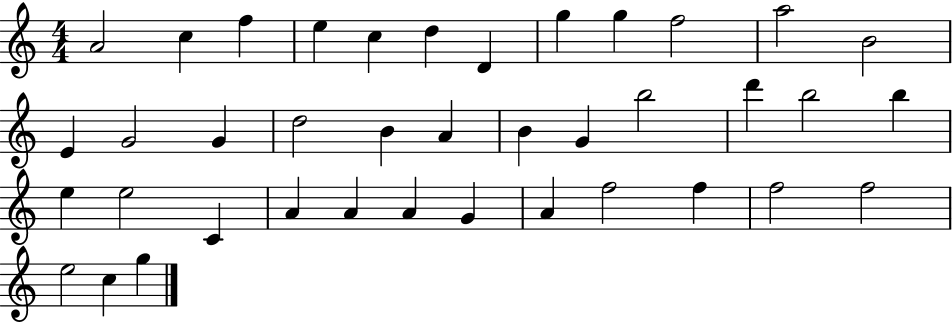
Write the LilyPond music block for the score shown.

{
  \clef treble
  \numericTimeSignature
  \time 4/4
  \key c \major
  a'2 c''4 f''4 | e''4 c''4 d''4 d'4 | g''4 g''4 f''2 | a''2 b'2 | \break e'4 g'2 g'4 | d''2 b'4 a'4 | b'4 g'4 b''2 | d'''4 b''2 b''4 | \break e''4 e''2 c'4 | a'4 a'4 a'4 g'4 | a'4 f''2 f''4 | f''2 f''2 | \break e''2 c''4 g''4 | \bar "|."
}